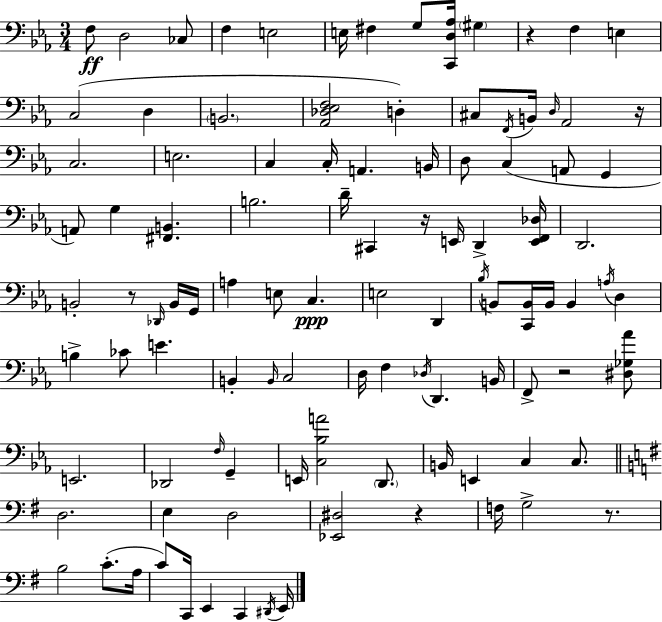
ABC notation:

X:1
T:
M:3/4
L:1/8
K:Cm clef=bass
!ff!F, D,4 _C, | F,2 =E,4 | =E,/2 ^F,2 G, [C,,D,A,]/2 ^G,2 | z2 F,2 =E,2 |
(C,4 D,2 | =B,,6 | [A,,_D,E,F,]4 .=D,2) | ^C, {/F,,/2} =B,,/2 {D,/2} A,,4 z/2 |
C,6 | =E,6 | C,2 .C,/2 =A,,3 =B,,/2 | D, (C,2 =A,, G,,2 |
=A,,) G,2 [^F,,=B,,]3 | =B,6 | !tenuto!D/2 ^C,,2 z/2 =E,,/2 !accent!D,,2 [=E,,F,,_D,]/2 | D,,6 |
.=B,,4 z {_D,,/2} =B,,/2 G,,/2 | =A,2 =E, !ppp!C,3 | =E,4 D,,2 | {/B,/2} =B,, [C,,=B,,]/2 =B,,/2 =B,,2 {/=A,/2} D,2 |
!accent!=B,2 _C =E3 | .=B,,2 {=B,,/2} C,4 | D,/2 F,2 {/_D,/2} =D,,3 =B,,/2 | !accent!F,, z4 [^D,_G,A] |
=E,,6 | _D,,4 {F,/2} !tenuto!G,,2 | =E,,/2 [C,B,=A]4 D,,3/2 | =B,,/2 =E,,2 C,2 C,3/2 ||
K:Em clef=bass
D,6 | E,2 D,4 | [_E,,^D,]4 z2 | =F,/2 !accent!G,4 z3/2 |
B,4 (.C3/2 A,/2 | C) C,,/2 E,,2 C,,2 {/^D,,/2} E,,/2 |]